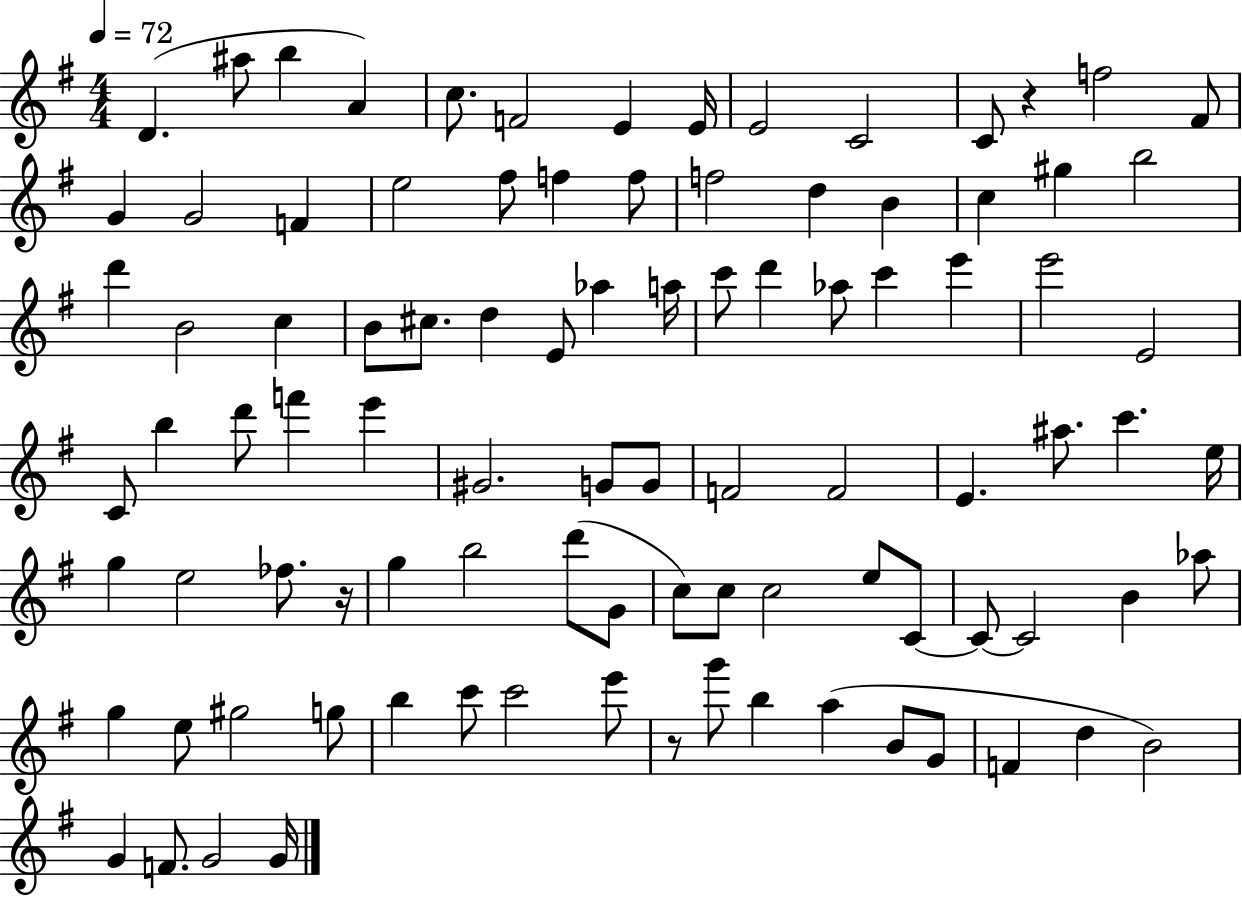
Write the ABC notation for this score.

X:1
T:
M:4/4
L:1/8
Q:1/4=72
K:G
(D3 ^a b2 =A2) | c3/2 =F4 E2 E/2 | E4 C4 | C z2 =f4 ^F |
G2 G4 =F2 | e4 f =f2 =f | =f4 d2 B2 | c2 ^g2 b4 |
d'2 B4 c2 | B ^c3/2 d2 E _a2 =a/2 | c' d'2 _a c'2 e'2 | e'4 E4 |
C b2 d' =f'2 e'2 | ^G6 =G =G | =F4 =F4 | E3 ^a3/2 c'3 e/2 |
g2 e4 _f3/2 z/2 | g2 b4 (d' G | c) c c4 e C- | C- C4 B2 _a |
g2 e ^g4 =g | b2 c' c'4 e' | z g' b2 (a2 B G | =F2 d2 B4) |
G2 =F3/2 G4 G/2 |]